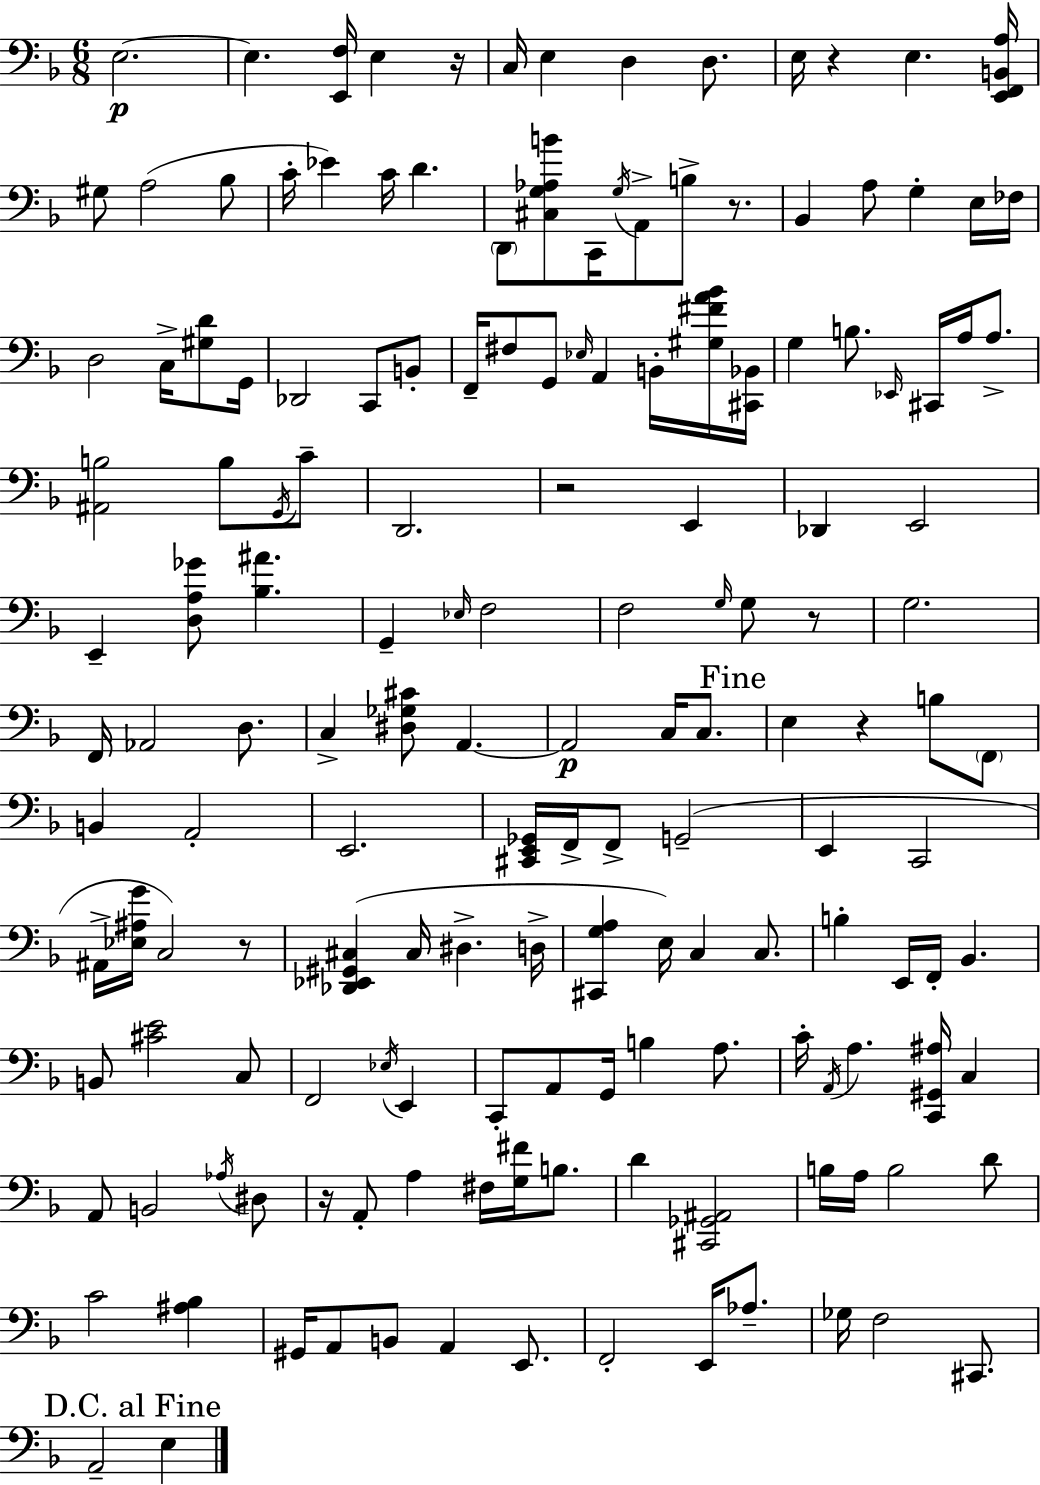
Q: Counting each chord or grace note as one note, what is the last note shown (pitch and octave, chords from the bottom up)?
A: E3